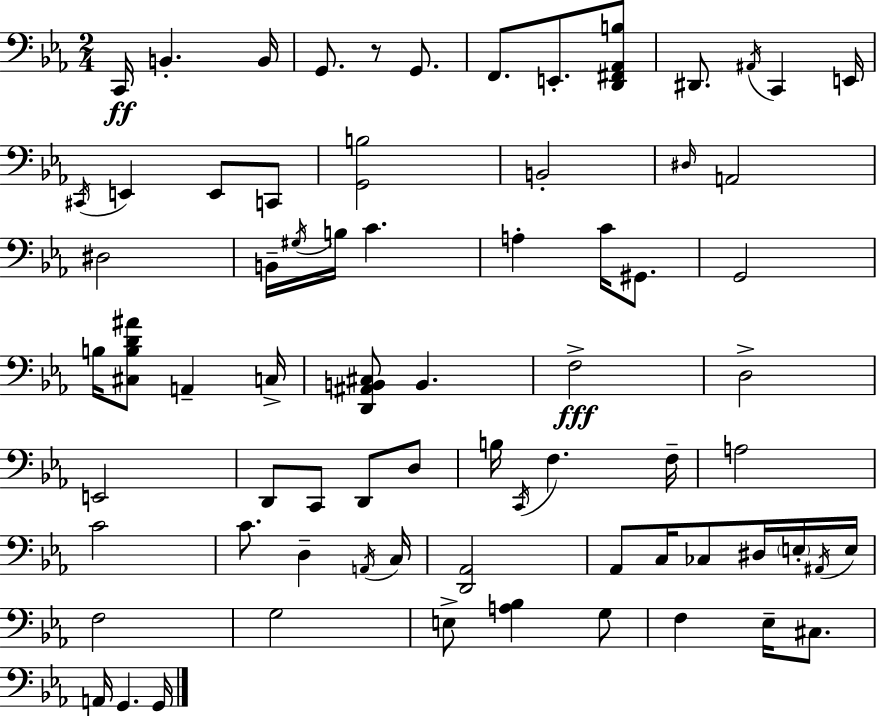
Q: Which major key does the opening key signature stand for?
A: Eb major